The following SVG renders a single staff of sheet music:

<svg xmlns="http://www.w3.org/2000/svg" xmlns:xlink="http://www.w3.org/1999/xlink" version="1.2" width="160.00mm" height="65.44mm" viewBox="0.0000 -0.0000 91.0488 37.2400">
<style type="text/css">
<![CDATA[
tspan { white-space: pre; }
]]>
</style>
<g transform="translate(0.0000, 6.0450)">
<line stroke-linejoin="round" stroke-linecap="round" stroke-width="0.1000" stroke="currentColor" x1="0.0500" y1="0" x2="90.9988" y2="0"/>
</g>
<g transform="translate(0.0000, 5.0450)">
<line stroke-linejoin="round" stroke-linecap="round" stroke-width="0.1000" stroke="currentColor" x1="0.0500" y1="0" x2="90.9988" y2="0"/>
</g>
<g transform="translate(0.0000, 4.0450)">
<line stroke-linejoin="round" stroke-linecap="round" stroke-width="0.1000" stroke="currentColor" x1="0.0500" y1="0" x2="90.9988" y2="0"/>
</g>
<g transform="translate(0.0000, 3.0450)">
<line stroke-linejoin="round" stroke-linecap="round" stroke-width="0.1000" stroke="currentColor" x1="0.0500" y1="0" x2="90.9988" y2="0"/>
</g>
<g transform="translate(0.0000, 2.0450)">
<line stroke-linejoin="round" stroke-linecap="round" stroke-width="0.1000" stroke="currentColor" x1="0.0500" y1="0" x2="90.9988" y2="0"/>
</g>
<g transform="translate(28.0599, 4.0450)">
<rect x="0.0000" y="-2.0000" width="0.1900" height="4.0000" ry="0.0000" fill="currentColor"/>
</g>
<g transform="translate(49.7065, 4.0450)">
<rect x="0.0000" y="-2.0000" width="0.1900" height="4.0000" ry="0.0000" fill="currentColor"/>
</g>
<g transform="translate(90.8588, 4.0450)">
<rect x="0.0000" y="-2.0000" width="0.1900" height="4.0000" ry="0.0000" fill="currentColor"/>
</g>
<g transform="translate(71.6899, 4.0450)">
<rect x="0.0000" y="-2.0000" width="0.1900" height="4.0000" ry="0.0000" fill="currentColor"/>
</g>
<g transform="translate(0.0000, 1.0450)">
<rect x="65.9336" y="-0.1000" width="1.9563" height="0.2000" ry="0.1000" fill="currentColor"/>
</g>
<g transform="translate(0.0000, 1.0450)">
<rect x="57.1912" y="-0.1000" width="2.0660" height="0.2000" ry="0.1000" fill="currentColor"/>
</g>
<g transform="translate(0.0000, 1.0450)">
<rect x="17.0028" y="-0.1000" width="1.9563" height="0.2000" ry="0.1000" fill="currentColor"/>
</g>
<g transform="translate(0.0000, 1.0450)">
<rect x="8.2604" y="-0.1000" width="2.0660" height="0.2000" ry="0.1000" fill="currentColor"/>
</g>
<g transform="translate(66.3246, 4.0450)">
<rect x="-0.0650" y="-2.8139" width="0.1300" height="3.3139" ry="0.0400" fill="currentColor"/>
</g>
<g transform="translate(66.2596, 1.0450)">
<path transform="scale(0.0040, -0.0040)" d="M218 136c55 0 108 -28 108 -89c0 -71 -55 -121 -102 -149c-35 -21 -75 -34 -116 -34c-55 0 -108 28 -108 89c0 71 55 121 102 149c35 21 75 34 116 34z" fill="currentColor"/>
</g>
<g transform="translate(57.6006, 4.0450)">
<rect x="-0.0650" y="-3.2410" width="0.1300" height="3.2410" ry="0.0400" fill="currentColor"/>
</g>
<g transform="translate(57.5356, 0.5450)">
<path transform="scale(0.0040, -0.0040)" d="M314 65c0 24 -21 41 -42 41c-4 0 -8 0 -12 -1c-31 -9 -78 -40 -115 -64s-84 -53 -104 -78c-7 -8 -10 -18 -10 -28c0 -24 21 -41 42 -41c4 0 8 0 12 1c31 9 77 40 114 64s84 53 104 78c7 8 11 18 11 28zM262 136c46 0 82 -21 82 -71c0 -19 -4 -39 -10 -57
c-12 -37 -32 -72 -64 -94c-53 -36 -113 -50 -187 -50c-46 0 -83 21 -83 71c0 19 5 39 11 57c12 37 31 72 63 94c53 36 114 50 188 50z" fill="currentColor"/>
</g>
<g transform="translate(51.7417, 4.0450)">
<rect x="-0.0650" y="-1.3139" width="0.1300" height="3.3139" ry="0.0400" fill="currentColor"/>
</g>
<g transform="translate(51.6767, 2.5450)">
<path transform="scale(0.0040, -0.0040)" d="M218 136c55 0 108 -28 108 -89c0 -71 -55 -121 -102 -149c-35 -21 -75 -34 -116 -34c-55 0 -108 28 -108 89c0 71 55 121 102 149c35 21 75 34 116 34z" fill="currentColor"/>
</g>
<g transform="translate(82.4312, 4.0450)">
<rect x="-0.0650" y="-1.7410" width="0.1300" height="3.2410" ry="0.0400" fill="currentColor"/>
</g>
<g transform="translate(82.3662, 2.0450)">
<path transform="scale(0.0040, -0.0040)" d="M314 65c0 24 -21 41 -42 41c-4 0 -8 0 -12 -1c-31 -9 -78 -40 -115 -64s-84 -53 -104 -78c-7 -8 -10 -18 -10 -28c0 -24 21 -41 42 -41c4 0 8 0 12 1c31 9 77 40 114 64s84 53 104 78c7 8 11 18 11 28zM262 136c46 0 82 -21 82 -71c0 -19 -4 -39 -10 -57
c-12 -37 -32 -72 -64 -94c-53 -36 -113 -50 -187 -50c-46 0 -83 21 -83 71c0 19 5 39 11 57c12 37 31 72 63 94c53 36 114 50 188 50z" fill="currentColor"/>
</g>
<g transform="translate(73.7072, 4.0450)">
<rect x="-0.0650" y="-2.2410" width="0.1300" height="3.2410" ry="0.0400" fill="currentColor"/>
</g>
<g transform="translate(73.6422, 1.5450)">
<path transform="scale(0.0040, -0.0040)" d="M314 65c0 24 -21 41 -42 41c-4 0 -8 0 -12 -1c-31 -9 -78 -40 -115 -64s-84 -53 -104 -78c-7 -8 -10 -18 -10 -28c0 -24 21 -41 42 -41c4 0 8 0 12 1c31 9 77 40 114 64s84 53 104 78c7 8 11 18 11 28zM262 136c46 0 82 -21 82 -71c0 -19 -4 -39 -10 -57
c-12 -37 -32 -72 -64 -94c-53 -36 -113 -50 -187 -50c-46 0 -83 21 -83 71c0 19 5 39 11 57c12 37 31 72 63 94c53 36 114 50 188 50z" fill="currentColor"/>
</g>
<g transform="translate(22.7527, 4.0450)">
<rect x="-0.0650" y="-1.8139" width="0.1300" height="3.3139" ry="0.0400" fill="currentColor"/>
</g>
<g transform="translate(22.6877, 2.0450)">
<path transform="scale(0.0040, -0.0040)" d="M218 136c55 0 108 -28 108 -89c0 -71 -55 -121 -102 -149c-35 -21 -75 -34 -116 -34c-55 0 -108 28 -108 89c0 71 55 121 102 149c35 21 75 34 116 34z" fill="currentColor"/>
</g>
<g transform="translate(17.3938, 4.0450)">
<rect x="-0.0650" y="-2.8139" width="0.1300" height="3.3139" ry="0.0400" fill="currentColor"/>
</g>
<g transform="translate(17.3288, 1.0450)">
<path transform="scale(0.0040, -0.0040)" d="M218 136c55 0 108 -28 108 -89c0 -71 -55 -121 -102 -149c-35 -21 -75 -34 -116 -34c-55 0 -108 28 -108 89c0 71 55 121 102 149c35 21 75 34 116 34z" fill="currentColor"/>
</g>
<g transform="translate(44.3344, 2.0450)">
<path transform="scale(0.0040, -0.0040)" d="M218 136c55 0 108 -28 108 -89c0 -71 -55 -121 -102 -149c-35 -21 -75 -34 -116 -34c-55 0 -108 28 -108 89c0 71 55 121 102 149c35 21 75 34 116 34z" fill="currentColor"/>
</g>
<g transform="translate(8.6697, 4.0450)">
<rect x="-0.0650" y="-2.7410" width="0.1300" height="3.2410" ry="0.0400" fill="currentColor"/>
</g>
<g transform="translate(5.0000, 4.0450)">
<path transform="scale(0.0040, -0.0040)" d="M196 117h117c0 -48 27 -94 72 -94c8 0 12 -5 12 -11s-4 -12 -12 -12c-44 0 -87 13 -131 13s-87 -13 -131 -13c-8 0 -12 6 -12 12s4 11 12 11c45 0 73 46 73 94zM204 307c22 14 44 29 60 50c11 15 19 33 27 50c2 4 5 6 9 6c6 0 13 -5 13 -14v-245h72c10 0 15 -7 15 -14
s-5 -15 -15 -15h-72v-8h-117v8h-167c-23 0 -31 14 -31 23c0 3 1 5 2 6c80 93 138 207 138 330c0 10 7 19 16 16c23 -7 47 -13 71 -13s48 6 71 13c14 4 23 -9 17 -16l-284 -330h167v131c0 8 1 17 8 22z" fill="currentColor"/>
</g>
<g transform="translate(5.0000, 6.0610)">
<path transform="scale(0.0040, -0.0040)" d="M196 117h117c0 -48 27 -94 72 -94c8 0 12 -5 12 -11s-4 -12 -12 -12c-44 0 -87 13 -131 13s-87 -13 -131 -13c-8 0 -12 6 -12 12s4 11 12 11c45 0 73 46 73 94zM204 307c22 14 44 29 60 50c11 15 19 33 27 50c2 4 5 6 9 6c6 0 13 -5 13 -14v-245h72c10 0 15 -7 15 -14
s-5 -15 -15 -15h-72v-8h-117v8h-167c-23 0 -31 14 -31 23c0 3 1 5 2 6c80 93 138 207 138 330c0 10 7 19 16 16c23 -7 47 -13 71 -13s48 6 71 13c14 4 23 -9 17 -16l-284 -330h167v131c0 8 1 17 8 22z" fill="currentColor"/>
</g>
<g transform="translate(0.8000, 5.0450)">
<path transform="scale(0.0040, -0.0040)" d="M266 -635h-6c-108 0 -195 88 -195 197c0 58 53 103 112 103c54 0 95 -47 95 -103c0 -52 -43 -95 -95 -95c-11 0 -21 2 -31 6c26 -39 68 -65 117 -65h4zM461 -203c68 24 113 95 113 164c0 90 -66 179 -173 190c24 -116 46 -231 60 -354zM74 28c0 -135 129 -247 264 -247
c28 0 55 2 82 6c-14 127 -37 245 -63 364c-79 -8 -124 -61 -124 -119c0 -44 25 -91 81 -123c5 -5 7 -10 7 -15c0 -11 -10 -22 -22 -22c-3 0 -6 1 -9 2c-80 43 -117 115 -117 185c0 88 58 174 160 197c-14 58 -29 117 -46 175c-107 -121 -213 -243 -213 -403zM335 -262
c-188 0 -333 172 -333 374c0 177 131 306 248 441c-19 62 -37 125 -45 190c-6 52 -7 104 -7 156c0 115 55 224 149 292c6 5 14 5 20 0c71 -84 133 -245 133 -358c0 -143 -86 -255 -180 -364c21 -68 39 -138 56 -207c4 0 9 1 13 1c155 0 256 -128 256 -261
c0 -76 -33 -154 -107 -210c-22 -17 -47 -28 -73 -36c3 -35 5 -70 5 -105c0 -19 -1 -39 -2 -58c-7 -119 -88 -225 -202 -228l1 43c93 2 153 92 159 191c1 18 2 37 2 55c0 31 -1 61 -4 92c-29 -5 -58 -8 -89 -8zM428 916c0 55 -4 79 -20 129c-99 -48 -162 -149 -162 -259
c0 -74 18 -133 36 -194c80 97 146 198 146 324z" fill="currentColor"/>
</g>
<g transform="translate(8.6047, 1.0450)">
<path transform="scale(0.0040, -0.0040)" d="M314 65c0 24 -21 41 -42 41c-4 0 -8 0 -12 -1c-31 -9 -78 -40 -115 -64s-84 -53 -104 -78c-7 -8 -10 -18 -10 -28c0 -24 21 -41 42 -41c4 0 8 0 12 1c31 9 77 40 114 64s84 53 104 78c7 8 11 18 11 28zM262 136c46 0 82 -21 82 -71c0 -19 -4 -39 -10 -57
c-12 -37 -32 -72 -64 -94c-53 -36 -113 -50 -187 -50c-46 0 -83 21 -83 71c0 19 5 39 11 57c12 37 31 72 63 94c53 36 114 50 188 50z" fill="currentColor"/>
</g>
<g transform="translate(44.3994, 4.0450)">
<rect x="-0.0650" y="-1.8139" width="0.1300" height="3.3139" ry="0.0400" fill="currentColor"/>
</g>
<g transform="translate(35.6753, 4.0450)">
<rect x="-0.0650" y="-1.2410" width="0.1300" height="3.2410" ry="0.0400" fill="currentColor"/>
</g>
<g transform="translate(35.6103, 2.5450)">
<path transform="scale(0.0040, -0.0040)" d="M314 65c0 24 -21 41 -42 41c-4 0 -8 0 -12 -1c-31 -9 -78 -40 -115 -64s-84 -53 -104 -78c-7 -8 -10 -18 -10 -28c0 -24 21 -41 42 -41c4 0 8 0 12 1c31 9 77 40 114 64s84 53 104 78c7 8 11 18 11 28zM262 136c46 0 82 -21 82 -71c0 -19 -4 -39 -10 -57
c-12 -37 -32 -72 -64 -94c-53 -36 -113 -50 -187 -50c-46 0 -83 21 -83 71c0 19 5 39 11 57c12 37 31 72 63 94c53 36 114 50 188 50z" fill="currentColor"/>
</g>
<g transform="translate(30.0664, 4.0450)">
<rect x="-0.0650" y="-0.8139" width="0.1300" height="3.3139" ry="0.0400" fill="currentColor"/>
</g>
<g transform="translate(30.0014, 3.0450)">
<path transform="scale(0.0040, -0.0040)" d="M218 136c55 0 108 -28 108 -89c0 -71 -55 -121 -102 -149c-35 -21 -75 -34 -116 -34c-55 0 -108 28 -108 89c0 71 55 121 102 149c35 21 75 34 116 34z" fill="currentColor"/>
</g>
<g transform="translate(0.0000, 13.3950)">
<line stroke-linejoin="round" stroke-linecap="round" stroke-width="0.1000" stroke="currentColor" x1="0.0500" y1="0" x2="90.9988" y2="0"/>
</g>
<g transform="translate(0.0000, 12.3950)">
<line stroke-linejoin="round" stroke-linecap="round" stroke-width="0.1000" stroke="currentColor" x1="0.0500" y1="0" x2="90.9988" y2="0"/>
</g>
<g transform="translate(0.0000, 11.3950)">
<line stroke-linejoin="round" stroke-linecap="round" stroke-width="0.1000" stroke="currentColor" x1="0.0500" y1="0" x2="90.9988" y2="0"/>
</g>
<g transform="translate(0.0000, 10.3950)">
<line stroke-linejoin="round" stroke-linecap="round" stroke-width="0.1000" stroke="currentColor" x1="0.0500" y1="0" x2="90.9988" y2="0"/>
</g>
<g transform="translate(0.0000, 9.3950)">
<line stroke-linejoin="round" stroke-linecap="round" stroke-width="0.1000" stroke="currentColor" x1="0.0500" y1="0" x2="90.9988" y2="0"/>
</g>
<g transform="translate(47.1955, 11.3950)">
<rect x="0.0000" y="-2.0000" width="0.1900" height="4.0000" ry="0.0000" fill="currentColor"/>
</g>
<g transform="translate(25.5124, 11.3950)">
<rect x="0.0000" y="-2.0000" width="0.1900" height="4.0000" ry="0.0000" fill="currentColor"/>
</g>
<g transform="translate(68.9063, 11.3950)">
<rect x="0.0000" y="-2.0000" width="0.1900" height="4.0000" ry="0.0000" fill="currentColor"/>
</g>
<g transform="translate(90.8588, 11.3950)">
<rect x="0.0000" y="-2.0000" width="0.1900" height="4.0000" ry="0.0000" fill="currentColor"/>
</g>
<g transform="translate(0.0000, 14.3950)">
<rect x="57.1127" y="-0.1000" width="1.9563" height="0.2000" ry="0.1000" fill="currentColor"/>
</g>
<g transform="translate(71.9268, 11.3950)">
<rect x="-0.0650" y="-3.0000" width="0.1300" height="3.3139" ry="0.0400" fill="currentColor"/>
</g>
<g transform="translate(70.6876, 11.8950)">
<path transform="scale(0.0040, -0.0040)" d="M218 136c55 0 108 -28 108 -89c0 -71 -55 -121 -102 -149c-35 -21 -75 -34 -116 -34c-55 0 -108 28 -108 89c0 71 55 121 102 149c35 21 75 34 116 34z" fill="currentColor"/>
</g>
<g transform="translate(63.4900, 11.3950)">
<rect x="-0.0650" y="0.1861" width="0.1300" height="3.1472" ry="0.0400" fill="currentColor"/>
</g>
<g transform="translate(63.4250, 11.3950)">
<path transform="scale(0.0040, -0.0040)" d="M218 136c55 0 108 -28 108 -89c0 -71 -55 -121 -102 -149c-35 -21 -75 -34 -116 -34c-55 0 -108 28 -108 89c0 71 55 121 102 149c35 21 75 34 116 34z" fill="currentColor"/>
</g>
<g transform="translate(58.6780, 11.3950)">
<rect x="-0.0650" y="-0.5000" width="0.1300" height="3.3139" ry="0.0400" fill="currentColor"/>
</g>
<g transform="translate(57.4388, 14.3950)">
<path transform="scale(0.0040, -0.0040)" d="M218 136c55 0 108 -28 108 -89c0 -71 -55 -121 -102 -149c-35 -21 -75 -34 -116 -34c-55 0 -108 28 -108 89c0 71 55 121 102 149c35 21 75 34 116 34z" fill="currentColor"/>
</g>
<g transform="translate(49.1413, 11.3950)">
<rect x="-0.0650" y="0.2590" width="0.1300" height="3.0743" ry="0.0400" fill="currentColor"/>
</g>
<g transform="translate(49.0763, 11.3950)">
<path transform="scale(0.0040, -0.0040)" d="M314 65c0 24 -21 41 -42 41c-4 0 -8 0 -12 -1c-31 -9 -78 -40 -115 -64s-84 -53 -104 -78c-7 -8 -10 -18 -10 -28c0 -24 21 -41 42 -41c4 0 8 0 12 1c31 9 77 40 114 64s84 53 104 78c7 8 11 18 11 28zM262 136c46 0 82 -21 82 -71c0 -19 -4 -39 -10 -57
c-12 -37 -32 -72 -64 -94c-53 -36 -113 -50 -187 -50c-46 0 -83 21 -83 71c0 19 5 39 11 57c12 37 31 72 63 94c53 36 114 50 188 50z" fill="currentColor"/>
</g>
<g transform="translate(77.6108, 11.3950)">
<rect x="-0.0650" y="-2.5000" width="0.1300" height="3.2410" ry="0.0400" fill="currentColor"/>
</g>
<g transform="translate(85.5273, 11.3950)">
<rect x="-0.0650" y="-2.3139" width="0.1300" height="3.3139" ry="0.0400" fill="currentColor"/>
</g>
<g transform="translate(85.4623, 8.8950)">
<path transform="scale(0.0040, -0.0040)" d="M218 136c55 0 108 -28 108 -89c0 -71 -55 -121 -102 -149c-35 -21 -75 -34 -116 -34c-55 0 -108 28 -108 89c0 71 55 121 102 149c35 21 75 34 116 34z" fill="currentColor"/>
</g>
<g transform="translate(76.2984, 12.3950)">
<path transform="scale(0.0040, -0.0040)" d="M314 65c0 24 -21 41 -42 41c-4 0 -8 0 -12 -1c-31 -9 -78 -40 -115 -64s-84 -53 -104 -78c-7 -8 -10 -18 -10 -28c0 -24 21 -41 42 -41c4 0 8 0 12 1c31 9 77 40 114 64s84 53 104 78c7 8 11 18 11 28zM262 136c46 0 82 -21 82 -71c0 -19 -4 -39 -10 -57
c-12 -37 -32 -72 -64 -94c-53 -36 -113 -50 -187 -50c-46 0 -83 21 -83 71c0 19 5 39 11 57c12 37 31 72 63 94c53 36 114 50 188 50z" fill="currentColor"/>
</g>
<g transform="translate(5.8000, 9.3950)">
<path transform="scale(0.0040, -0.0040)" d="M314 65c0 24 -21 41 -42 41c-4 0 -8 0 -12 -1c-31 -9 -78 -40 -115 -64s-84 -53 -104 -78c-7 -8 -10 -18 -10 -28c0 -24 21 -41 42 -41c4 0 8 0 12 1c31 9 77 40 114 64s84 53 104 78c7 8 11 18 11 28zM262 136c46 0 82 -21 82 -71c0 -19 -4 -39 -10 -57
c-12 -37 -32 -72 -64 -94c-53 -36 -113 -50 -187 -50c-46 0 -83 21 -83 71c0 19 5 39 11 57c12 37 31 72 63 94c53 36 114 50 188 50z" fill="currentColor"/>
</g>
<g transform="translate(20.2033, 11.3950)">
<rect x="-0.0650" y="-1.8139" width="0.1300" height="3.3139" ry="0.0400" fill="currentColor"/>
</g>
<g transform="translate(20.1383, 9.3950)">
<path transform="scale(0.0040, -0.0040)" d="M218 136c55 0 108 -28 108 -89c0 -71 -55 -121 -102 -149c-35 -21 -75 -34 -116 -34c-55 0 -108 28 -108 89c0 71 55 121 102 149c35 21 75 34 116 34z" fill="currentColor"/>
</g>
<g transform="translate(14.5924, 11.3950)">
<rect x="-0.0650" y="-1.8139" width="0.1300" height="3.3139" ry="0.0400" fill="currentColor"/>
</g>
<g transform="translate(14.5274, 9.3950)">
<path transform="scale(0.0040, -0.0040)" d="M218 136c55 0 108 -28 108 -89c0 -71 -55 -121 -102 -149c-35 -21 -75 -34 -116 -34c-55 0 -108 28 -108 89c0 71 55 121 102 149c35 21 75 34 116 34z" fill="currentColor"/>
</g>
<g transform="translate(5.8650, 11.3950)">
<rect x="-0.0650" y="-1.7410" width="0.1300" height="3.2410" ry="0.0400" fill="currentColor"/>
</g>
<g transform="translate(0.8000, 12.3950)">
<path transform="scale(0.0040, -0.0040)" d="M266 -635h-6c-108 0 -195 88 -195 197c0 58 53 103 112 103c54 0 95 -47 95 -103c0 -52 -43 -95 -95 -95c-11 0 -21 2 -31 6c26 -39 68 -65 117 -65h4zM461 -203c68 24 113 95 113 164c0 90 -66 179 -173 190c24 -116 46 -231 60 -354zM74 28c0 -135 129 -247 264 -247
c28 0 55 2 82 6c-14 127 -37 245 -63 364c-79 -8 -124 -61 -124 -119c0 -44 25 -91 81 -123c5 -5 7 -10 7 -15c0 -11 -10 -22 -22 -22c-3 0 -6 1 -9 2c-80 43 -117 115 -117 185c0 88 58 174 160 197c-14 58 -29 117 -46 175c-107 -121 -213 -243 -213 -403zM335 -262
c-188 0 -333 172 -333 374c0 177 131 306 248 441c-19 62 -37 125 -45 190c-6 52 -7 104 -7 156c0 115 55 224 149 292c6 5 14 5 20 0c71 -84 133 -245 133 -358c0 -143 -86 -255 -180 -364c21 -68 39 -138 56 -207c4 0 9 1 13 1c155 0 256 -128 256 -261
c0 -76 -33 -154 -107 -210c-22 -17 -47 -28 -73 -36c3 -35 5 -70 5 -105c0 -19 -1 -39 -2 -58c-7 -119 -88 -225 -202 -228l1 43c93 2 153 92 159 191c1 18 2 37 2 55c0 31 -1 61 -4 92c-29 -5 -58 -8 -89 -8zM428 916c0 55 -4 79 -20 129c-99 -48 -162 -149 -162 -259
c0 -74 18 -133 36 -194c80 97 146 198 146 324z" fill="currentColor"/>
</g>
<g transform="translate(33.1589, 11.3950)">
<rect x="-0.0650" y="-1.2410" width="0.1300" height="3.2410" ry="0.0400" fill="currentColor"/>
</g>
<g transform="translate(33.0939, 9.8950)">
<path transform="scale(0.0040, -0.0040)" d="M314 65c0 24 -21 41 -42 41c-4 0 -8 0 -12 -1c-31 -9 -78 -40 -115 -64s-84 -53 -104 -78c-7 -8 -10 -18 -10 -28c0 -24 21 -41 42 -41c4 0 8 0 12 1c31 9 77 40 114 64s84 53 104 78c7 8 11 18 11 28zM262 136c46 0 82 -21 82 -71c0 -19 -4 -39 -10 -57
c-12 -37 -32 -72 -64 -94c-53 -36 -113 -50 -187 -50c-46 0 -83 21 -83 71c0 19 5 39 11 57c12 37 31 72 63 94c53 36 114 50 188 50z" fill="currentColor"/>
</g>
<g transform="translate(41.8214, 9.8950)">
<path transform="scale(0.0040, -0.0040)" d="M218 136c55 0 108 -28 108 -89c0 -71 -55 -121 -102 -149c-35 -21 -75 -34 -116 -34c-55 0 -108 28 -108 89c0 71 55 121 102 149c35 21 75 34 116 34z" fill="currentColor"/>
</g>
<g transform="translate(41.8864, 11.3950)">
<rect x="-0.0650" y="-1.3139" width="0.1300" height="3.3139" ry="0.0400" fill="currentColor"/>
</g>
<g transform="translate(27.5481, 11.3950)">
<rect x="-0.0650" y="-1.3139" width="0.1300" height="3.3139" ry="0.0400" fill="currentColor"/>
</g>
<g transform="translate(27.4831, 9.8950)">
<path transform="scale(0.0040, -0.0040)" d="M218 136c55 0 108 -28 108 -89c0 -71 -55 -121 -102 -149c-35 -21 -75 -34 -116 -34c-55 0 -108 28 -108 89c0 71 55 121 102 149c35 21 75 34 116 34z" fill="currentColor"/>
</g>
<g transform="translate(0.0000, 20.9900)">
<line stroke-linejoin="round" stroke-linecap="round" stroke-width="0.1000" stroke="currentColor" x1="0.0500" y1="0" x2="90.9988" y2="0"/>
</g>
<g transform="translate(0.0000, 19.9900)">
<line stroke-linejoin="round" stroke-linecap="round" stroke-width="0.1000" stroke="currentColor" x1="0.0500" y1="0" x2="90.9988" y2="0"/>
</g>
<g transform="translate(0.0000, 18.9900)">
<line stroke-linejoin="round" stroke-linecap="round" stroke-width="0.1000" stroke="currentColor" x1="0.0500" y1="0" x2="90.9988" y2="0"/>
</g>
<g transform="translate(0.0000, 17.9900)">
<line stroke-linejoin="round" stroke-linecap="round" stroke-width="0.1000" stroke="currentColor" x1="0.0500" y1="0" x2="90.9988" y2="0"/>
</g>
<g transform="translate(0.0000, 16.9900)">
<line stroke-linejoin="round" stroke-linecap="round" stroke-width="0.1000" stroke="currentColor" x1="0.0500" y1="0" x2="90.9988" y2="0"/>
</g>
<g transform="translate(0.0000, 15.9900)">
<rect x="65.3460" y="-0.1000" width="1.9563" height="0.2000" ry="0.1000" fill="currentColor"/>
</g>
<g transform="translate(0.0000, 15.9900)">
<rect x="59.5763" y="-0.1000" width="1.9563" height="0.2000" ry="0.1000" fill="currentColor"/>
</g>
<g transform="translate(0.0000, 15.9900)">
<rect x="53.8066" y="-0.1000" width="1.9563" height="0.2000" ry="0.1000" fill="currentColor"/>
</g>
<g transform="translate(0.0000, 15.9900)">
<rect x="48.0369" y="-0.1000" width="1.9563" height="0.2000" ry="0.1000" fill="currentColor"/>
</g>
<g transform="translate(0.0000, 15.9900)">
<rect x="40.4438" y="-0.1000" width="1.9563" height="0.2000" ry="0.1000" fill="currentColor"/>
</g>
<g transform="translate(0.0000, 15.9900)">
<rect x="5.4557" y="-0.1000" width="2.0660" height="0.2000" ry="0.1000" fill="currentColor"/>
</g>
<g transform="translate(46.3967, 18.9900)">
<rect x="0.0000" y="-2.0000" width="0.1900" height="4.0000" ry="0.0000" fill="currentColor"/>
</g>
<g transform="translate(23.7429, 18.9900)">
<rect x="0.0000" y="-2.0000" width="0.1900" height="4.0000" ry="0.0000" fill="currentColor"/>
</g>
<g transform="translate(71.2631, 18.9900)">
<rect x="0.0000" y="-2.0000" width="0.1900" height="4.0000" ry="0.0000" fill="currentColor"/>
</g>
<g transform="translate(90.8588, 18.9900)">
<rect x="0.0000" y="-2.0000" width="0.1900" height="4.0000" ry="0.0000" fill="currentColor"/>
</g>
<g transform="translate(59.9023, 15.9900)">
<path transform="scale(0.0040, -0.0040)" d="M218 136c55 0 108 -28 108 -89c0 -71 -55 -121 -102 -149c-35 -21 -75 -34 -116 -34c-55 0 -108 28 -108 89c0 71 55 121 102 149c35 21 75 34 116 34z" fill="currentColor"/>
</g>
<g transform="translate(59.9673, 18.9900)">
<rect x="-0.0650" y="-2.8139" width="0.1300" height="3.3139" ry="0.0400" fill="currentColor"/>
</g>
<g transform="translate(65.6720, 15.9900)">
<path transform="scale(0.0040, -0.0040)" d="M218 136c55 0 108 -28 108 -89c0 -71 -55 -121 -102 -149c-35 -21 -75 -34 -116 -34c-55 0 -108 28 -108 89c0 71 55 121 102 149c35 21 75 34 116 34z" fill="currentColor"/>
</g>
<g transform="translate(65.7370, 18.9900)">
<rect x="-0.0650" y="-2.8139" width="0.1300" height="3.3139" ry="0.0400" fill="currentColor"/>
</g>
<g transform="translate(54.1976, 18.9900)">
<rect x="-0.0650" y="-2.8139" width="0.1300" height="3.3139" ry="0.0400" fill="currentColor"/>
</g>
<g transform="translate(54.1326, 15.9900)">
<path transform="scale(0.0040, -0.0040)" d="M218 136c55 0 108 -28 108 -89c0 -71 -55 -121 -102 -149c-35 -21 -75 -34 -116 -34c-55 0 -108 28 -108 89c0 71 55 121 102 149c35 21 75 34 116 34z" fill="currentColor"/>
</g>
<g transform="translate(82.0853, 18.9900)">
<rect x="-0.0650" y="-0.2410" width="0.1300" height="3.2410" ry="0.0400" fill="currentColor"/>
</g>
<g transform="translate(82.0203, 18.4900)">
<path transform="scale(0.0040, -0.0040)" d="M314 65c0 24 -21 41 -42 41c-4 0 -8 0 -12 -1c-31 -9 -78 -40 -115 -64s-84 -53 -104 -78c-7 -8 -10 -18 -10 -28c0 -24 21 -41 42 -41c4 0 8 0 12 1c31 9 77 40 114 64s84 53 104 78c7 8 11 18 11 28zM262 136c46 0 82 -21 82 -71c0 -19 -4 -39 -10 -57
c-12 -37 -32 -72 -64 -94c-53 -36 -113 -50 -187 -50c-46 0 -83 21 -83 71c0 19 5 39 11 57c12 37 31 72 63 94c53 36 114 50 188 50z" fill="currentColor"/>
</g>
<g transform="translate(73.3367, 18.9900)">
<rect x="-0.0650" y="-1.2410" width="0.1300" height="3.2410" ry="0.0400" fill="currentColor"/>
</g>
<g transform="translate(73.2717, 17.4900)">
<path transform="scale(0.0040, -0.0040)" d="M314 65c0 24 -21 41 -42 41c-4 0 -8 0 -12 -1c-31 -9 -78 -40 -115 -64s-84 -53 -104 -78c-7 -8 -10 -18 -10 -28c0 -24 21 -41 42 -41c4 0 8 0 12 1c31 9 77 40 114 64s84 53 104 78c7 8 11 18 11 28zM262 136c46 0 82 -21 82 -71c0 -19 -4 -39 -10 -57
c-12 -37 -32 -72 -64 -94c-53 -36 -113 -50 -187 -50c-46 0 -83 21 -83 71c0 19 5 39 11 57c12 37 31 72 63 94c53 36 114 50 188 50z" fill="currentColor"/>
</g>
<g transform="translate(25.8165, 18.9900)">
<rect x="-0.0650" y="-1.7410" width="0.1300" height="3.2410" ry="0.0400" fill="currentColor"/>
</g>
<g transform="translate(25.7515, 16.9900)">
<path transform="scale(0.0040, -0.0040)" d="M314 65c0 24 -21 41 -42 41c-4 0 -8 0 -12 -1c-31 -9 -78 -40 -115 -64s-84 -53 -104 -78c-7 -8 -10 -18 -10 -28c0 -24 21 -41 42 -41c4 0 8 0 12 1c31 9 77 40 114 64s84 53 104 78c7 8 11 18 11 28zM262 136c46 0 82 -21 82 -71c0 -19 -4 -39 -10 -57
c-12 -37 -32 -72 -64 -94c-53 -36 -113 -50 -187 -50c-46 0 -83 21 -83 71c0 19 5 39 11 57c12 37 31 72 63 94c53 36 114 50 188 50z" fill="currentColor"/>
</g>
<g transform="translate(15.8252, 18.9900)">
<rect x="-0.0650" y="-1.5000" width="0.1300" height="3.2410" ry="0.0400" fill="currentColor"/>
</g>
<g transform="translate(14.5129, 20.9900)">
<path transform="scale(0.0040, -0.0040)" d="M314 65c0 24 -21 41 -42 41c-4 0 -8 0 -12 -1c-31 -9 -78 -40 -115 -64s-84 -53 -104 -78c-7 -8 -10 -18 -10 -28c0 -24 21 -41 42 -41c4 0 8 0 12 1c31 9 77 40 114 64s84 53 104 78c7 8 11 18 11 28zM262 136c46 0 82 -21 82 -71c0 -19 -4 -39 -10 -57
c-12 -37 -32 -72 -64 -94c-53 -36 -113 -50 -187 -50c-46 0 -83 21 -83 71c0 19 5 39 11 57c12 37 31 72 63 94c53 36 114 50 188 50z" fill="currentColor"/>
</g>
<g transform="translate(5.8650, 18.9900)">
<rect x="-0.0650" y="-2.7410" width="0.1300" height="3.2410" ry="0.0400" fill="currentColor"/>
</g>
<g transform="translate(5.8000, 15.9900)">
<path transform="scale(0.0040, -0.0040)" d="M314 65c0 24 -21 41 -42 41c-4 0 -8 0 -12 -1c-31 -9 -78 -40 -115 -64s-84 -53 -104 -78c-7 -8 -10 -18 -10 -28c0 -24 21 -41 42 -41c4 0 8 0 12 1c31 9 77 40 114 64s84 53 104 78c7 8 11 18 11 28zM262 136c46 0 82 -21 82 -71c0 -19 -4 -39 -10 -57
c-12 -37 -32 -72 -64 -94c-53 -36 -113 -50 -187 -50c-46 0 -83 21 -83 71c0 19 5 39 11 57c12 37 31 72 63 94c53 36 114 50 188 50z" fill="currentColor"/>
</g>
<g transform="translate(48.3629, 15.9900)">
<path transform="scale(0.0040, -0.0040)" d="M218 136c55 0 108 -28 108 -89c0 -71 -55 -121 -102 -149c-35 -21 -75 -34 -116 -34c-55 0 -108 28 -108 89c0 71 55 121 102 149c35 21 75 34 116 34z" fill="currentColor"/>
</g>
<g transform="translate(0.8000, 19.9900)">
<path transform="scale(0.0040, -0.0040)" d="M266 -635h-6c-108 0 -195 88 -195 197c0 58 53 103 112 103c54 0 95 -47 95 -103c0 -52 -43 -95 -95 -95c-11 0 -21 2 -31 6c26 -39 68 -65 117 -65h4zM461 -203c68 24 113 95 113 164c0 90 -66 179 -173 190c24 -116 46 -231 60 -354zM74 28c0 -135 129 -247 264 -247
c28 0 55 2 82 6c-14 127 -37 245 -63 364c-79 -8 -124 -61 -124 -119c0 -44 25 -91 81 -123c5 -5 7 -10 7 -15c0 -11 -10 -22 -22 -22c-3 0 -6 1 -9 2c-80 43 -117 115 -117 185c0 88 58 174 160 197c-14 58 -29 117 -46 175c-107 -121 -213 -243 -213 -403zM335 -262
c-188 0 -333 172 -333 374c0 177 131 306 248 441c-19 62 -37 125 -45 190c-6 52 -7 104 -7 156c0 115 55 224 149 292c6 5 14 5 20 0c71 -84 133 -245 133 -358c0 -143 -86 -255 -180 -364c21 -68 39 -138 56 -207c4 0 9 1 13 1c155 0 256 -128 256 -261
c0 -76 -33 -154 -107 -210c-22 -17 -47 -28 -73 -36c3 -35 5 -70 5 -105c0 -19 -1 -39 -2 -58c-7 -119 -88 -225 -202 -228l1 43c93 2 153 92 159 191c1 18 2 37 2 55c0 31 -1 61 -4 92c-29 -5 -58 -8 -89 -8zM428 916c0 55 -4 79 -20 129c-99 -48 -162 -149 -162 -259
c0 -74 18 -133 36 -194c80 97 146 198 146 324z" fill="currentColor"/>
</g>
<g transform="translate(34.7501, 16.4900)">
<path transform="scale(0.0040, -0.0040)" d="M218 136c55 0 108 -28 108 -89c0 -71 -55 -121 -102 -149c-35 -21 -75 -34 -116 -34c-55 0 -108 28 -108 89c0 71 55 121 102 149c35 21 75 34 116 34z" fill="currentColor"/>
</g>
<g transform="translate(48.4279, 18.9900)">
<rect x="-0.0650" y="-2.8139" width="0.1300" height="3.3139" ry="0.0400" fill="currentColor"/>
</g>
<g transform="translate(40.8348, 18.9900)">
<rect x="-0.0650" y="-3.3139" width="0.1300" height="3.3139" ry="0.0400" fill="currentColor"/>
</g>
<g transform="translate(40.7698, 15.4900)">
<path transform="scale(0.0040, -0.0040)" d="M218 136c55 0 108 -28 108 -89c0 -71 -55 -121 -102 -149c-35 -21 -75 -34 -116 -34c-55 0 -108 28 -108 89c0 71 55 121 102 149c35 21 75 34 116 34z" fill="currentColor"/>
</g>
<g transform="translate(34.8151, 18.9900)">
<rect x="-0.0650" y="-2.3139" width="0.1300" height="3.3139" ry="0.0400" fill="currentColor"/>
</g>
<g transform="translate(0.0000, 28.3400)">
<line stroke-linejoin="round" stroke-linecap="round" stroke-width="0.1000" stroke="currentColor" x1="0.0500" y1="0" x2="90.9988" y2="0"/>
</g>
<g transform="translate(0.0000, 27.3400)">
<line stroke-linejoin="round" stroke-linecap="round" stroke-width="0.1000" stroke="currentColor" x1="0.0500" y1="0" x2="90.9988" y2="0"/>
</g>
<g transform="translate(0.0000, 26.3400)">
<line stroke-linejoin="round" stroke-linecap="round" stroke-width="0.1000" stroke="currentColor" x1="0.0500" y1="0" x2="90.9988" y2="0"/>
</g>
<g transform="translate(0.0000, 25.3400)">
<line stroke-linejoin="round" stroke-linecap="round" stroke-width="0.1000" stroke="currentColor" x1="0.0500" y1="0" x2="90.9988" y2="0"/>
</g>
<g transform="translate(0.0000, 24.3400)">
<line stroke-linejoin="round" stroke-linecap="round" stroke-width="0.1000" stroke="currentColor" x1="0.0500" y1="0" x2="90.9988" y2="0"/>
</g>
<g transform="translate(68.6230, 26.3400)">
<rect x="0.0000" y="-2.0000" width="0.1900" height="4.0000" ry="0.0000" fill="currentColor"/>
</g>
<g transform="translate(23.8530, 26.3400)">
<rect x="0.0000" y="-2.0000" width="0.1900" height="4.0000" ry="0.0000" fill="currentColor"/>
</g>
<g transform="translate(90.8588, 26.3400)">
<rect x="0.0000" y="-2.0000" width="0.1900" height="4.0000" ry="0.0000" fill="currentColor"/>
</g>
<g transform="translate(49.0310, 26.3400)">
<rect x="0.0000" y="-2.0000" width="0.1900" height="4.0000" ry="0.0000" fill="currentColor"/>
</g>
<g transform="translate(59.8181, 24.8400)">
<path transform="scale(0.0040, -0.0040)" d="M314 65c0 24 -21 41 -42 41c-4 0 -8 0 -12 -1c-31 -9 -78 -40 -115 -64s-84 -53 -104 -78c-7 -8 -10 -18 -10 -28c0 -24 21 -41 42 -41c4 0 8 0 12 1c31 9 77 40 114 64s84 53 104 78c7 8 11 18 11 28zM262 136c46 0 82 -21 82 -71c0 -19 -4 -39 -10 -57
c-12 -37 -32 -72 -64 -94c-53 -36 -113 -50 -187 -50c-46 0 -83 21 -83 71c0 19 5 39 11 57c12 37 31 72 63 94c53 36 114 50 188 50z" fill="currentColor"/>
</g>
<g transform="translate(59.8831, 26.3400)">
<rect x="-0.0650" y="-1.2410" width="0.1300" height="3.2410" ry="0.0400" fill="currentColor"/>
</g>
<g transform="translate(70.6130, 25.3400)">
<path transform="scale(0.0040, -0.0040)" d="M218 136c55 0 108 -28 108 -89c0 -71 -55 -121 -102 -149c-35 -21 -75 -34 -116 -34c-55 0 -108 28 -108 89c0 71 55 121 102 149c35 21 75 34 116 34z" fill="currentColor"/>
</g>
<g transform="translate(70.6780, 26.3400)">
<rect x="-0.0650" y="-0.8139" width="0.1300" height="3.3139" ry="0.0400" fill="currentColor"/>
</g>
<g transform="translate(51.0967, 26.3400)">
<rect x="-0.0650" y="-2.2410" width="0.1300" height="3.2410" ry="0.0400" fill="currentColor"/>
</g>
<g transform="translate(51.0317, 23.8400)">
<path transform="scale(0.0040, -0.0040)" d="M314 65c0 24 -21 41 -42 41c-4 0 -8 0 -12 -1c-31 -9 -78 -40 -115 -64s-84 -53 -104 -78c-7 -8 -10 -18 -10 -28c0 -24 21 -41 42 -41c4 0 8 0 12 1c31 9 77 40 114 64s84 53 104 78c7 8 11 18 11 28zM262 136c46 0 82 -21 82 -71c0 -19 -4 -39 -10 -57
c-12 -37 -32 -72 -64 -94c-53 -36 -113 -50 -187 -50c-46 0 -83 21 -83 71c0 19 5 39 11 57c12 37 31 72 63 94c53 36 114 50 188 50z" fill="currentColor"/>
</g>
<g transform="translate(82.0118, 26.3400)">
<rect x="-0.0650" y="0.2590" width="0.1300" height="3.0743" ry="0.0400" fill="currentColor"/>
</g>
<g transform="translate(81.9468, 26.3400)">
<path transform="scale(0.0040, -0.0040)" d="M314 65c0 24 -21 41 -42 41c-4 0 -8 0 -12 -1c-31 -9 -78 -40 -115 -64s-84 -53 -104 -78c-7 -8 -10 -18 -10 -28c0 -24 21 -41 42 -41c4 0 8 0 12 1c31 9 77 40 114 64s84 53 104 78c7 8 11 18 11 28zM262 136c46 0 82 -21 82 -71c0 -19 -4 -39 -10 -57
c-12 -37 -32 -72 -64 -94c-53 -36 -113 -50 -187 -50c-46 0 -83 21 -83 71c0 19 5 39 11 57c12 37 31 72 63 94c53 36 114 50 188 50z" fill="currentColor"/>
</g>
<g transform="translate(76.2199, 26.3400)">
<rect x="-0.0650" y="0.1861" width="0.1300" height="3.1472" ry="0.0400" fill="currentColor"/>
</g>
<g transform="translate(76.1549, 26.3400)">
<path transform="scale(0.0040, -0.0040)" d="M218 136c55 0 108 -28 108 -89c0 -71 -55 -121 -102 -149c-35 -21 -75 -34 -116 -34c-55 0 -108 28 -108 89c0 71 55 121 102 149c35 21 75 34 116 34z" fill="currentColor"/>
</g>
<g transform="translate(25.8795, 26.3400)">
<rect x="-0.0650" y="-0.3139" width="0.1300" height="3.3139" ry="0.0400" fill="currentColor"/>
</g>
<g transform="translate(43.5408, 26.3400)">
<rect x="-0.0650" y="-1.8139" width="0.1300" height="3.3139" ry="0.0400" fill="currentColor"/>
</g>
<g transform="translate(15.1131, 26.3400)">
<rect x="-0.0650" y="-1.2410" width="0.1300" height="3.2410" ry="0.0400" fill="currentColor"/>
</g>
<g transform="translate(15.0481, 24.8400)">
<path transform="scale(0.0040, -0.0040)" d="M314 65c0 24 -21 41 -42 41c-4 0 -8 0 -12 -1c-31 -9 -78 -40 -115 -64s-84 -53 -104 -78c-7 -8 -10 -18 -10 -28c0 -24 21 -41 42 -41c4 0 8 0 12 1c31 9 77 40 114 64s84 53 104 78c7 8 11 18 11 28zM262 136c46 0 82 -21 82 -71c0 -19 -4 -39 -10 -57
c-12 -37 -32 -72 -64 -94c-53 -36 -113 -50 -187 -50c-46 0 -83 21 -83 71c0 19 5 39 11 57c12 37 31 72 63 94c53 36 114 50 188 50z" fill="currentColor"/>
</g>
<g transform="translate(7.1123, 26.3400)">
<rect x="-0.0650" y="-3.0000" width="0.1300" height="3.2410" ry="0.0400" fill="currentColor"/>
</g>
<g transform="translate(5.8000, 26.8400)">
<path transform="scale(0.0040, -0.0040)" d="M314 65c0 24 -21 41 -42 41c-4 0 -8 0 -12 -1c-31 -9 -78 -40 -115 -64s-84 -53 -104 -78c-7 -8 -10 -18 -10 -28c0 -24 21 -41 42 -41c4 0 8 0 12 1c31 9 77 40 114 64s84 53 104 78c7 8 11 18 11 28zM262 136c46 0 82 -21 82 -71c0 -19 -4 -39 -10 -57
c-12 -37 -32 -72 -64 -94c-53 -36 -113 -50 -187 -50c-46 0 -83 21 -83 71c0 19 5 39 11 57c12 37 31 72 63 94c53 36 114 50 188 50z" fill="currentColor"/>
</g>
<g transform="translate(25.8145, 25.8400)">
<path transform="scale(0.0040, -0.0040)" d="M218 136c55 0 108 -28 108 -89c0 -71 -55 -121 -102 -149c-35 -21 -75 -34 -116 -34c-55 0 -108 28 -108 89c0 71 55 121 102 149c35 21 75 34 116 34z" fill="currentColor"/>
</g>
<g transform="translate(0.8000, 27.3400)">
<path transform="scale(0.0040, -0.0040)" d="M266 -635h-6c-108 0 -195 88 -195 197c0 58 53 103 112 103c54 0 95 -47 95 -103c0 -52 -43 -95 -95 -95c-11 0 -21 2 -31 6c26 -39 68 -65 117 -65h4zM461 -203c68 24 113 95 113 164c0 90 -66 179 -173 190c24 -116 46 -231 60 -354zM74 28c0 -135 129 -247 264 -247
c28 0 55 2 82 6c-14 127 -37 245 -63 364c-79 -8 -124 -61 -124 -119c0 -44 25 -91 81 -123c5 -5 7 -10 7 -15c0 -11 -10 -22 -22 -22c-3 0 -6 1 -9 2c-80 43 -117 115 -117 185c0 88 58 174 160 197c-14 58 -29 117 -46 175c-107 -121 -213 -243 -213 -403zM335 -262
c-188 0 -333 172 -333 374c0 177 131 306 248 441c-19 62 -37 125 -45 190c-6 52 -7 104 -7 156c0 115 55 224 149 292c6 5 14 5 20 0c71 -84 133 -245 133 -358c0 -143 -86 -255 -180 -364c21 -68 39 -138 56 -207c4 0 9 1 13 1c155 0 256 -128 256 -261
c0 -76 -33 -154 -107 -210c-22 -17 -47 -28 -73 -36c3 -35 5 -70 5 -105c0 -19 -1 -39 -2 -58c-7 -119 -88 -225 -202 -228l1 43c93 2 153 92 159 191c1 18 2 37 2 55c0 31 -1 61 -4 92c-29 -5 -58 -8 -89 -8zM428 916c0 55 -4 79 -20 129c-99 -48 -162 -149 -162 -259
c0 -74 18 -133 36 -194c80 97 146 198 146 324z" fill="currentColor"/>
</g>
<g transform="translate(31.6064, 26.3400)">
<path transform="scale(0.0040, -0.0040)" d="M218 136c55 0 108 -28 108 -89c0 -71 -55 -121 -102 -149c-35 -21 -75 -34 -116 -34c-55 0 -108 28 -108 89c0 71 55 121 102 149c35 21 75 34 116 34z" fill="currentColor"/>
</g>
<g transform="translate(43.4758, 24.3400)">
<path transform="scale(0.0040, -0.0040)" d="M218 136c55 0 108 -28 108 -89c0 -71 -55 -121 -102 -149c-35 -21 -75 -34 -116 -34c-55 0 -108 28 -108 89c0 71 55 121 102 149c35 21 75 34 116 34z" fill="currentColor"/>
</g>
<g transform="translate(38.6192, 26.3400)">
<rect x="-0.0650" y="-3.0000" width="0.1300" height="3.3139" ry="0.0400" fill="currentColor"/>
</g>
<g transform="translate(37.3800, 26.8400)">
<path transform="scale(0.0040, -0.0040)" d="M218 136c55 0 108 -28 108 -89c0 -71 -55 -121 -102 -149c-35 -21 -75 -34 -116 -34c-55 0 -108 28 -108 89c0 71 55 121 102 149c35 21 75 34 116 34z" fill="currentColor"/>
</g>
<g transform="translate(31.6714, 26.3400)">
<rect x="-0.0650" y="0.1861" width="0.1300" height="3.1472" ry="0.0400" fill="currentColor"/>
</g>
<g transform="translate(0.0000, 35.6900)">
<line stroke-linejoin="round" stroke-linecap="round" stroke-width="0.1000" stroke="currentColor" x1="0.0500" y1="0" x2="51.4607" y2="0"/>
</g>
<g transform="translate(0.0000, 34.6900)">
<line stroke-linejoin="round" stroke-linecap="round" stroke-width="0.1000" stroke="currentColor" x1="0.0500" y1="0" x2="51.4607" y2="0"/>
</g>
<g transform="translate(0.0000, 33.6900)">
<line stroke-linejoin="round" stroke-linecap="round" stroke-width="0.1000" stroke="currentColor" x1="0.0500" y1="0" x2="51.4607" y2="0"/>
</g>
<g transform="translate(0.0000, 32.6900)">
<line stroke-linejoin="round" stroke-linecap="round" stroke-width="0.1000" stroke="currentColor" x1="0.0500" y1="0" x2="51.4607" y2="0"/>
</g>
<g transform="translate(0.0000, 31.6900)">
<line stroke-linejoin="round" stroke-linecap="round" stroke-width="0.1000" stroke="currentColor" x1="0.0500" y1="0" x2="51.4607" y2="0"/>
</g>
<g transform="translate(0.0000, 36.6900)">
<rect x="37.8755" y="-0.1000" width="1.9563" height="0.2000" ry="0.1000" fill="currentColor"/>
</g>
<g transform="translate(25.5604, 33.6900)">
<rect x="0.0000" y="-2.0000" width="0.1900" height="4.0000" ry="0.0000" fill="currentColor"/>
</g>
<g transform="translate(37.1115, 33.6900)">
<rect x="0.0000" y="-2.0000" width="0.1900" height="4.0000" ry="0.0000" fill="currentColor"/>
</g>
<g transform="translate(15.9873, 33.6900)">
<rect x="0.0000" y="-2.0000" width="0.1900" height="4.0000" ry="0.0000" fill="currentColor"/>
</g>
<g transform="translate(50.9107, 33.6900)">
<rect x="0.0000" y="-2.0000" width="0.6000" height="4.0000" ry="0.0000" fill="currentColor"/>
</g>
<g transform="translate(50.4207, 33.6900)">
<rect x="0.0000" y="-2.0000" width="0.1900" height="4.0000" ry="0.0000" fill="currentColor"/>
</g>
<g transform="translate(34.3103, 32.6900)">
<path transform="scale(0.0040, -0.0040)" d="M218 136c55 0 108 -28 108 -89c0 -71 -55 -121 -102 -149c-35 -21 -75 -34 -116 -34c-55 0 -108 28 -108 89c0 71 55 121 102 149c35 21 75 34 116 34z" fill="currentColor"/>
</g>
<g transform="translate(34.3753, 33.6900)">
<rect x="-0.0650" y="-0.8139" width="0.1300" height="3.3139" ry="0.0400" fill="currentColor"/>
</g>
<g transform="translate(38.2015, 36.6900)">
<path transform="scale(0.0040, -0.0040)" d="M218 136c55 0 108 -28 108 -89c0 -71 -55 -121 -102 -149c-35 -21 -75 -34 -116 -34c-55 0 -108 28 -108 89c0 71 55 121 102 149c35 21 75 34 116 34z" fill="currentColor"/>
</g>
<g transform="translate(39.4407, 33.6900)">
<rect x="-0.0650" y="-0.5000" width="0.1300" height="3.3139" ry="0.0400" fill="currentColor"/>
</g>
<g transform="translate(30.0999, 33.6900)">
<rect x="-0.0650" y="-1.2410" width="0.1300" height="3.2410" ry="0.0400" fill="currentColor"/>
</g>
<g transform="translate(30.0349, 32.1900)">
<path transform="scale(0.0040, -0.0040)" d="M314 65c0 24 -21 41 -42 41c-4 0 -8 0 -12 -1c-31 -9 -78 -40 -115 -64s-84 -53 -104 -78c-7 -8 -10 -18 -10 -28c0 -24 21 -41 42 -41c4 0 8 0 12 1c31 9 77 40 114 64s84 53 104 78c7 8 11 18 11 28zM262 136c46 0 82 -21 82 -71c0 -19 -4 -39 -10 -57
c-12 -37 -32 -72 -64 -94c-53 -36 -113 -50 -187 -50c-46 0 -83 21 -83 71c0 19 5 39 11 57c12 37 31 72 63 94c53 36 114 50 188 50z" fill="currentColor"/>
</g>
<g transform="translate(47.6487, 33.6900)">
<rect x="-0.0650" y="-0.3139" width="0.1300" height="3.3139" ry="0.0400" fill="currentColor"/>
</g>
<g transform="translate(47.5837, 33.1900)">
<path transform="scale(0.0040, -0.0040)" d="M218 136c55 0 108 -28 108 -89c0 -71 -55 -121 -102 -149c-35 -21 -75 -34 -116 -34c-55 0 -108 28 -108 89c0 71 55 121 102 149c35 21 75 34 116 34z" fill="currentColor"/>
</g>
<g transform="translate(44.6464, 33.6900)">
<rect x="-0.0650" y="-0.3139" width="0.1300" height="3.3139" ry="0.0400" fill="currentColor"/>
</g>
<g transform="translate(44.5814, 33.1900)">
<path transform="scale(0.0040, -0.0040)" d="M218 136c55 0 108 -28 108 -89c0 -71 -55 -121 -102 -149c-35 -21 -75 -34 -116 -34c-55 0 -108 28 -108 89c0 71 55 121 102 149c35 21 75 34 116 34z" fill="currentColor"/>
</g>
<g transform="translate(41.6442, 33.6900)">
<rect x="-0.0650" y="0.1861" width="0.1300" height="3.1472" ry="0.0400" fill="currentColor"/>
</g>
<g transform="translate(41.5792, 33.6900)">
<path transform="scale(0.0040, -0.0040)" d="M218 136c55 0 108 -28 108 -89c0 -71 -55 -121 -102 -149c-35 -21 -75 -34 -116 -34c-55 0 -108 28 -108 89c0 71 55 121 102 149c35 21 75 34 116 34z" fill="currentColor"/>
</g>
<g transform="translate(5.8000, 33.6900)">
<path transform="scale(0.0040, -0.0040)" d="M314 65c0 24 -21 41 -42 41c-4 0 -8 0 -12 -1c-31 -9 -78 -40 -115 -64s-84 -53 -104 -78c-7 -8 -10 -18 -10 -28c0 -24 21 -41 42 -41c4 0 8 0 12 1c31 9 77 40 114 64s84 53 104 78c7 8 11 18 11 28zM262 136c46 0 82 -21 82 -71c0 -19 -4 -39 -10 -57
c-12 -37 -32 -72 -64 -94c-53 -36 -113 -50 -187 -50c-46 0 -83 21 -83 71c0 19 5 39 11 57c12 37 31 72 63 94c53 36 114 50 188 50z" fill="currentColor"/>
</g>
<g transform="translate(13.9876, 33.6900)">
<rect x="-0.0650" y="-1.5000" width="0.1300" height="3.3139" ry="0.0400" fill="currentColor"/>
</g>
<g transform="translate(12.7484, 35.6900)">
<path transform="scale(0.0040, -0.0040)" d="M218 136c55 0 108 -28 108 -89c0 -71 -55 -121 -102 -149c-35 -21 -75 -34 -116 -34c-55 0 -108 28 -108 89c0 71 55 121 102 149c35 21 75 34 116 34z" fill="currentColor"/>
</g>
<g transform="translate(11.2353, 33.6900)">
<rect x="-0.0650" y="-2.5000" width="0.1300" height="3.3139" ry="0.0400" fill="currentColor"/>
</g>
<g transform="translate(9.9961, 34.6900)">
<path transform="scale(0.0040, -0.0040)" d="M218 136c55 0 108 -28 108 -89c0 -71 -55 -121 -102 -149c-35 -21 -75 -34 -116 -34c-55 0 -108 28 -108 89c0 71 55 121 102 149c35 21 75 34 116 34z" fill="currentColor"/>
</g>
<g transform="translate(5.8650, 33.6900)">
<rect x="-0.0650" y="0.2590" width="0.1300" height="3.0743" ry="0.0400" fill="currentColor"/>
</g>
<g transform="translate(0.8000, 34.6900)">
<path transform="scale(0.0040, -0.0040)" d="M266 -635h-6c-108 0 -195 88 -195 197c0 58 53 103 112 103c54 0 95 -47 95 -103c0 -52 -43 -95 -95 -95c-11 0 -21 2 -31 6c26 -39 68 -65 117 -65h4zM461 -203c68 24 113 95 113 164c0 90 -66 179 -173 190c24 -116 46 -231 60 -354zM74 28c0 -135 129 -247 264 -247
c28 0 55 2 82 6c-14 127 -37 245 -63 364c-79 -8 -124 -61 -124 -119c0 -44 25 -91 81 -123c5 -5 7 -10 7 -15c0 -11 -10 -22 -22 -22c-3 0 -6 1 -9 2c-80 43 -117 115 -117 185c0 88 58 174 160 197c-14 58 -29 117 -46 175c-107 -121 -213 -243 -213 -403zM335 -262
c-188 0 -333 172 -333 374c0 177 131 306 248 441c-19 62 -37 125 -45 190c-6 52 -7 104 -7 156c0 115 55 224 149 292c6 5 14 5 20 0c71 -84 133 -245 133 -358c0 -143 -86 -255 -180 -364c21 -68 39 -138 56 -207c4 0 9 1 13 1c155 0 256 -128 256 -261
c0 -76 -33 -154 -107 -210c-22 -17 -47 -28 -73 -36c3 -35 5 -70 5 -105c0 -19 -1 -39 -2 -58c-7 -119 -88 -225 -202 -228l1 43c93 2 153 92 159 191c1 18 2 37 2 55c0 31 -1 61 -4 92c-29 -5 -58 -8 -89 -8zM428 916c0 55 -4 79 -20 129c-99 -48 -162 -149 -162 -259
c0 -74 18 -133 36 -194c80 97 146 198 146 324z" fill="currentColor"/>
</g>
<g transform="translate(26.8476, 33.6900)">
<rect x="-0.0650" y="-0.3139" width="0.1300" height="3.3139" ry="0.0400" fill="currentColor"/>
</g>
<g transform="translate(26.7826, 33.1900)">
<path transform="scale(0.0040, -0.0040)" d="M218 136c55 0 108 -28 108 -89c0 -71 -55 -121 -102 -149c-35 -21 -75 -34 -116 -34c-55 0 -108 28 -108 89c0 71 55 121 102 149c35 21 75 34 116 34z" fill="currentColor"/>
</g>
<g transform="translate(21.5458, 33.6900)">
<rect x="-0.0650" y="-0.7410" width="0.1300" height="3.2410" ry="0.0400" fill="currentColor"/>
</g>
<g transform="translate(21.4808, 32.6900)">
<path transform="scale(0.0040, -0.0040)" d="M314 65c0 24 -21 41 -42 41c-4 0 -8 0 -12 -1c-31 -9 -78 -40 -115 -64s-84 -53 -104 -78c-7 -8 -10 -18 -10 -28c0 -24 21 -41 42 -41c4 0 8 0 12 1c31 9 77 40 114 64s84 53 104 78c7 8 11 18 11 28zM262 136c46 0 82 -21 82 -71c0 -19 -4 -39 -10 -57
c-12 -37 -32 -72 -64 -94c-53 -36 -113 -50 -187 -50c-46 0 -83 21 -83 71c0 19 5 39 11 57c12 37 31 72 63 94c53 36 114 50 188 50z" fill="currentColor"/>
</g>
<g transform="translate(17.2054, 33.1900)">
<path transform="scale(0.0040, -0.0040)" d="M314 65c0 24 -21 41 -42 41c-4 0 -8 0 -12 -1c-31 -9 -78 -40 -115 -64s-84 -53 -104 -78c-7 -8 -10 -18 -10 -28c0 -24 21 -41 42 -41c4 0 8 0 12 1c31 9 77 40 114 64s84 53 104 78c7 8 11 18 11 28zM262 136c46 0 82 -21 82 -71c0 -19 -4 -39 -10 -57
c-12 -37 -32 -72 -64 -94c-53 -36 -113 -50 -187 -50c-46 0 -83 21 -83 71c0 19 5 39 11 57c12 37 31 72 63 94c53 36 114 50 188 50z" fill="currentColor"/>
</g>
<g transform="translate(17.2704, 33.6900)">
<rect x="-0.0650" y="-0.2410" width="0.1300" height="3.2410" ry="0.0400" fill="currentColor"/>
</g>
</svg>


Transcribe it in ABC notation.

X:1
T:
M:4/4
L:1/8
K:C
a4 a2 f2 | d2 e4 f2 | e2 b4 a2 | g4 f4 |
f4 f2 f2 | e2 e4 e2 | B4 C2 B2 | A2 G4 g2 |
a4 E4 | f4 g2 b2 | a2 a2 a2 a2 | e4 c4 |
A4 e4 | c2 B2 A2 f2 | g4 e4 | d2 B2 B4 |
B4 G2 E2 | c4 d4 | c2 e4 d2 | C2 B2 c2 c2 |]